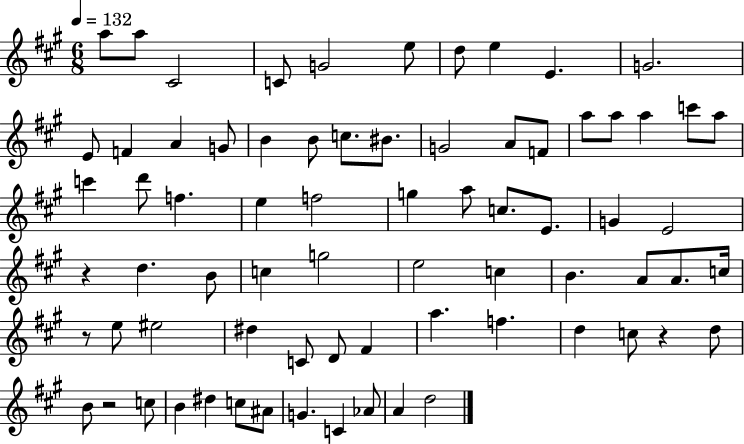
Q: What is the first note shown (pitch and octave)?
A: A5